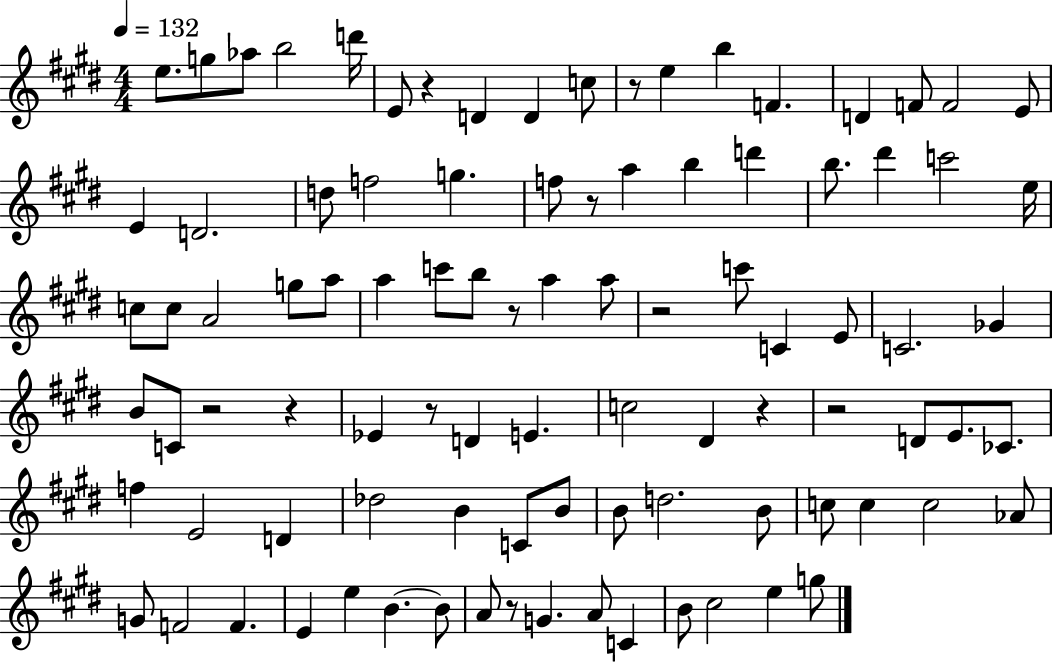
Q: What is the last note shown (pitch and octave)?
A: G5